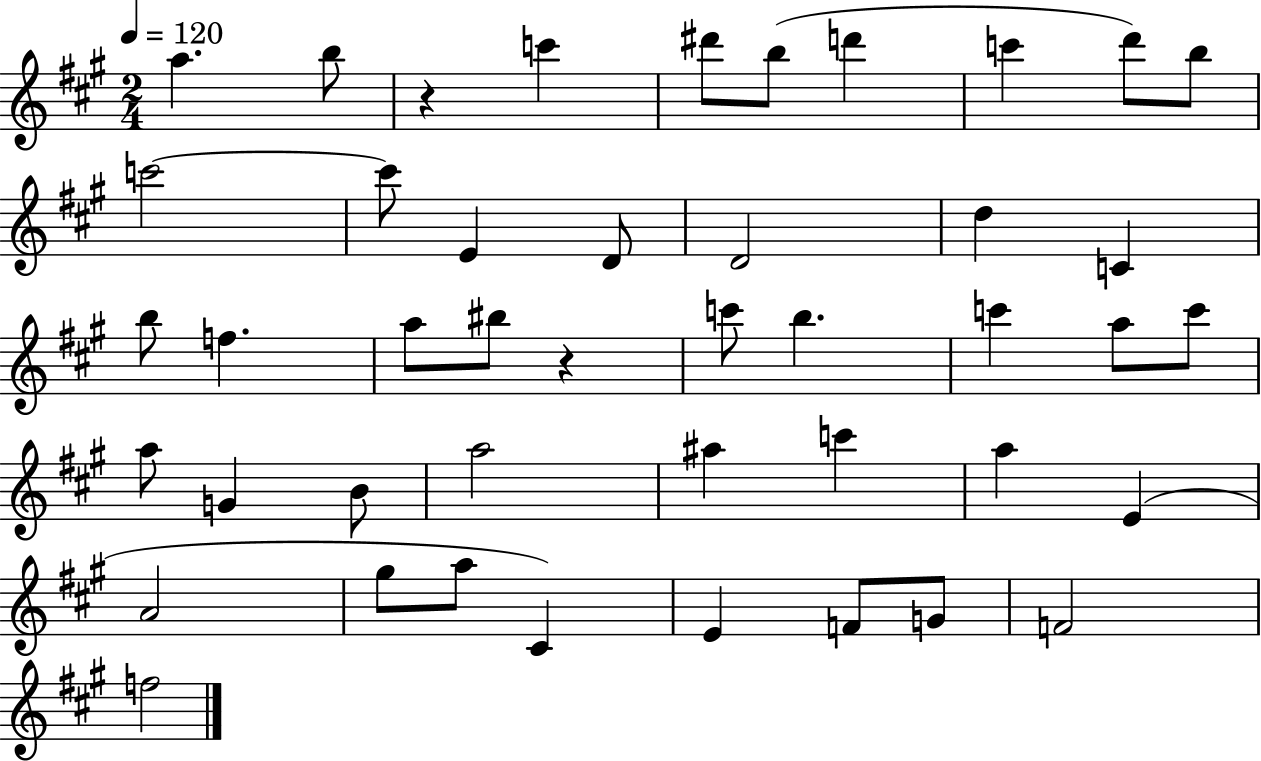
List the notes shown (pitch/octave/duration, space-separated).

A5/q. B5/e R/q C6/q D#6/e B5/e D6/q C6/q D6/e B5/e C6/h C6/e E4/q D4/e D4/h D5/q C4/q B5/e F5/q. A5/e B#5/e R/q C6/e B5/q. C6/q A5/e C6/e A5/e G4/q B4/e A5/h A#5/q C6/q A5/q E4/q A4/h G#5/e A5/e C#4/q E4/q F4/e G4/e F4/h F5/h